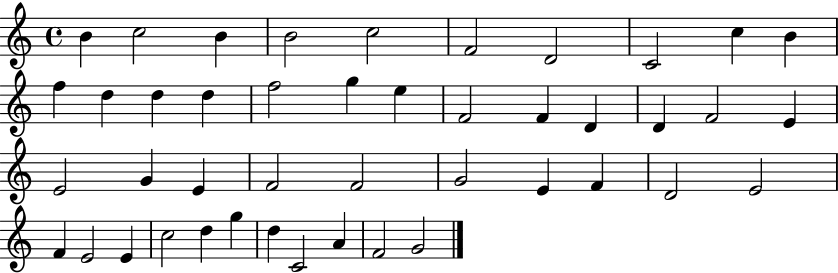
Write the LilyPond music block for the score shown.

{
  \clef treble
  \time 4/4
  \defaultTimeSignature
  \key c \major
  b'4 c''2 b'4 | b'2 c''2 | f'2 d'2 | c'2 c''4 b'4 | \break f''4 d''4 d''4 d''4 | f''2 g''4 e''4 | f'2 f'4 d'4 | d'4 f'2 e'4 | \break e'2 g'4 e'4 | f'2 f'2 | g'2 e'4 f'4 | d'2 e'2 | \break f'4 e'2 e'4 | c''2 d''4 g''4 | d''4 c'2 a'4 | f'2 g'2 | \break \bar "|."
}